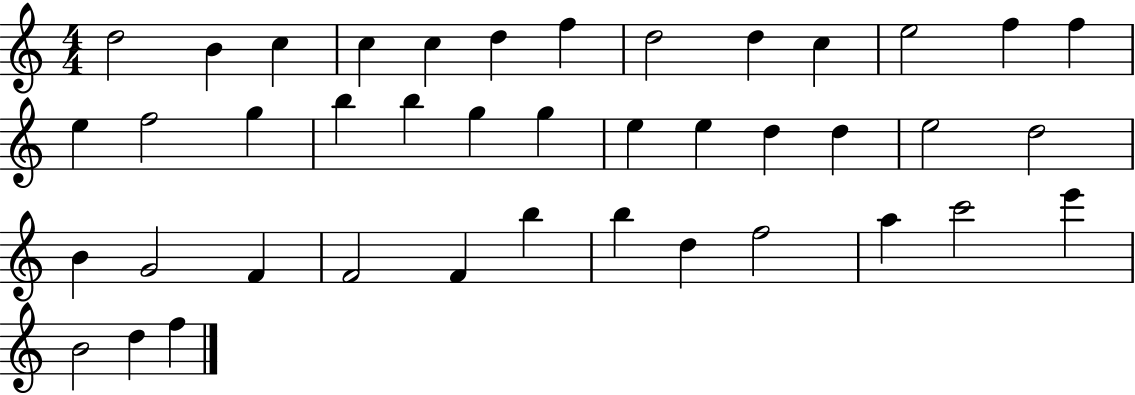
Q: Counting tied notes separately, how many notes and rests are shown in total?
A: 41